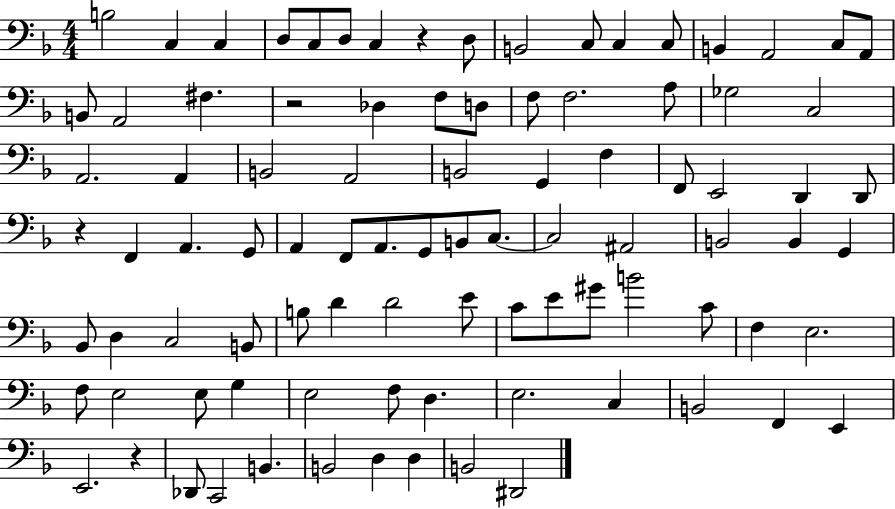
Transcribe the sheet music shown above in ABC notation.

X:1
T:
M:4/4
L:1/8
K:F clef=bass
=B,4 C,2 C,2 | D, C, D, C,2 z2 D, | =B,,4 C, C,2 C, | =B,,2 A,,4 C, A,, |
=B,, A,,4 ^F,3 | z4 _D,2 F, =D, | F, F,6 A, | _G,4 C,4 |
A,,6 A,,2 | =B,,4 A,,4 | =B,,4 G,,2 F,2 | F,, E,,4 D,,2 D,, |
z2 F,,2 A,,3 G,, | A,,2 F,, A,,3/2 G,, =B,, C,3/2- | C,4 ^A,,4 | =B,,4 =B,,2 G,,2 |
B,, D,2 C,4 =B,, | =B, D2 D4 E | C E ^G =B4 C | F,2 E,6 |
F, E,4 E, G,2 | E,4 F, D,3 | E,6 C,2 | =B,,4 F,,2 E,,2 |
E,,6 z2 | _D,, C,,4 =B,,3 | =B,,4 D,2 D,2 | =B,,4 ^D,,4 |]